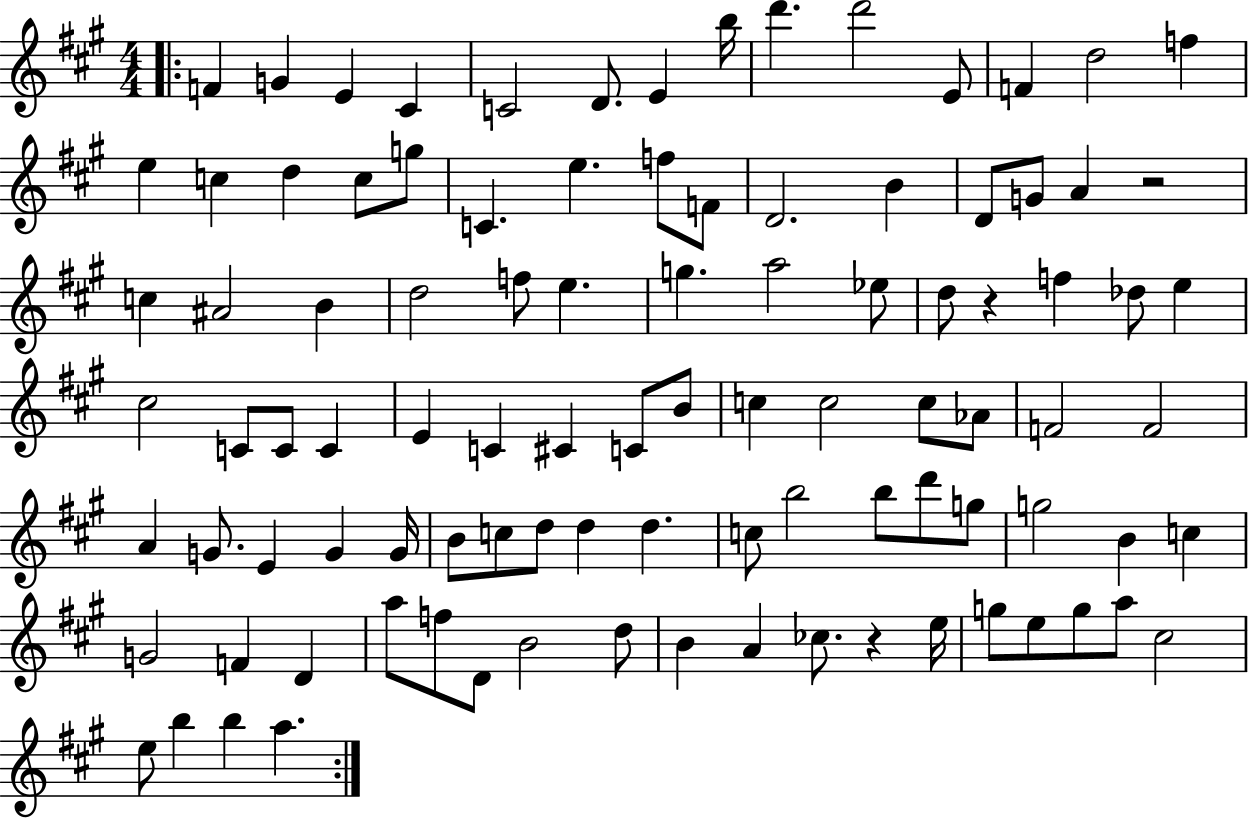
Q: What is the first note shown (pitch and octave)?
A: F4